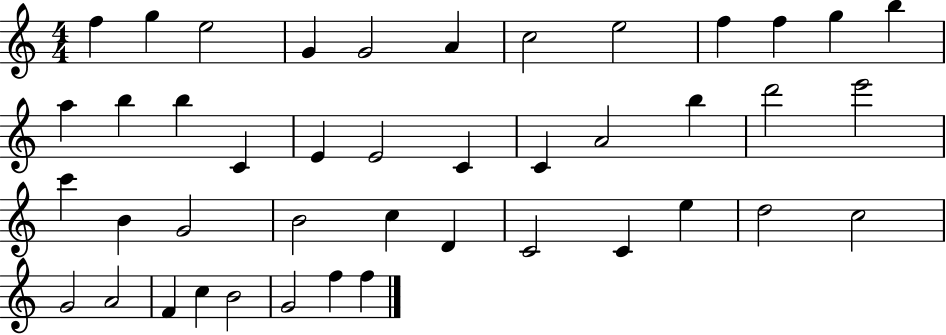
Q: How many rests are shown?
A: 0